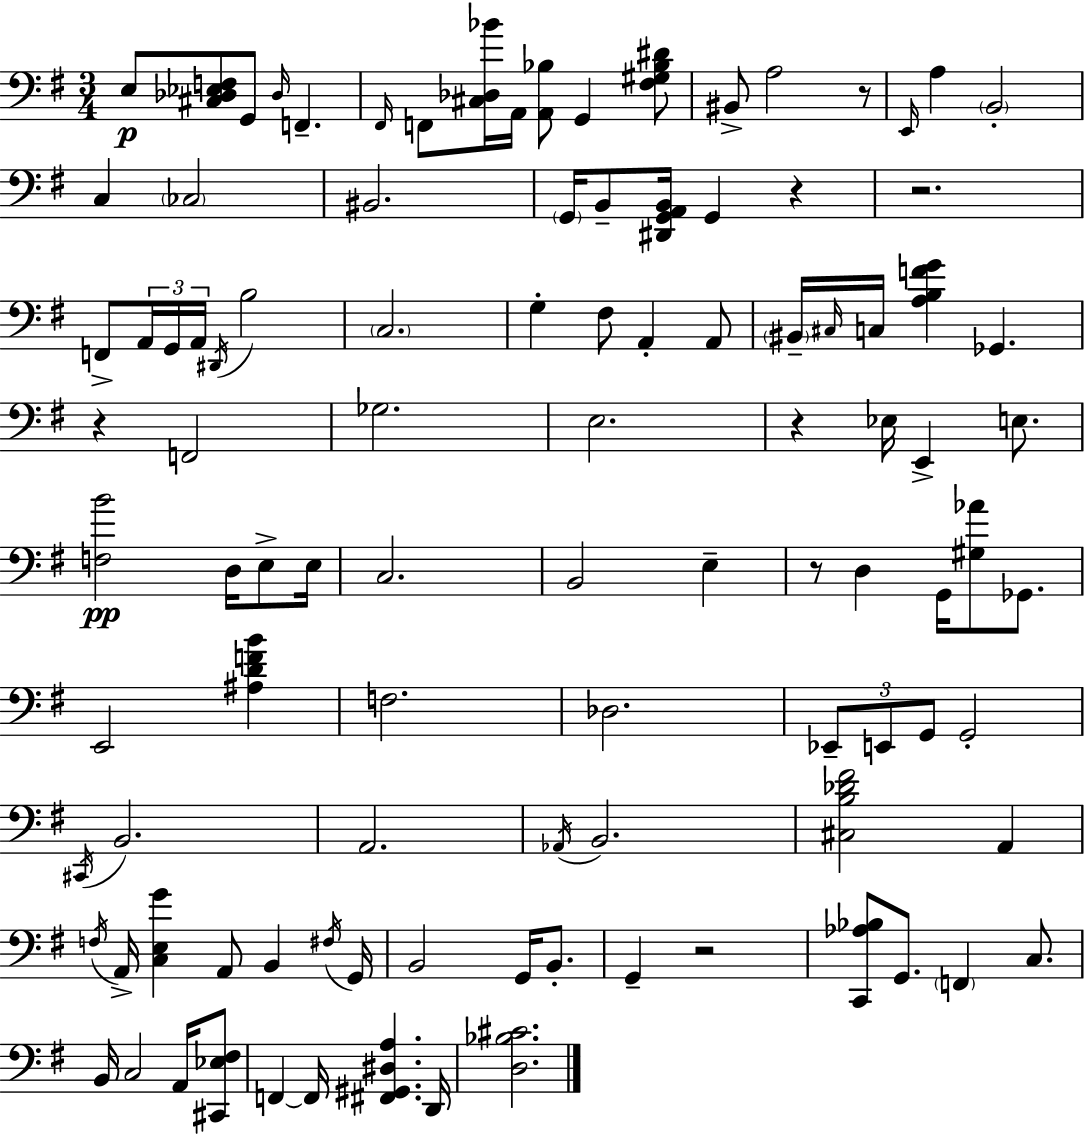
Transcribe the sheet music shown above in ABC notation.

X:1
T:
M:3/4
L:1/8
K:Em clef=bass
!p!E, [^C,_D,_E,=F,] G,, {_D,/2} !tenuto!=F,,3 | {F,,/2} =F,, [^C,_D,_B]/2 A,,/2 [A,,_B,] G,,2 [^F,^G,_B,^D] | !accent!^B,, A,4 z | {E,,/2} A,2 .B,,4 |
C,2 _C,4 | ^B,,6 | G,,/2 !tenuto!B,, [^D,,G,,A,,B,,]/2 G,,2 z2 | z6 |
!accent!=F,, (3A,,/2 G,,/2 A,,/2 {/^D,,/2} B,4 | C,6 | .G,2 F, .A,,2 A,, | !tenuto!^B,,/2 {^C,/2} =C,/2 [A,=B,=FG]2 _G,,3 |
z2 =F,,4 | _G,6 | E,6 | z2 _E,/2 !accent!=E,,2 =E,3/2 |
!pp![=F,B]4 D,/2 !accent!E, E,/2 | C,6 | B,,4 !tenuto!E,2 | z D,2 G,,/2 [^G,_A] _G,,3/2 |
E,,4 [^A,D=FB]2 | =F,6 | _D,6 | (3!tenuto!_E,, =E,, G,, .G,,4 |
{/^C,,/2} B,,6 | A,,6 | {/_A,,/2} B,,6 | [^C,B,_DF]4 A,,2 |
{/=F,/2} !accent!A,,/2 [C,E,G]2 A,, B,,2 {/^F,/2} G,,/2 | B,,4 G,,/2 .B,,3/2 | !tenuto!G,,2 z4 | [C,,_A,_B,] G,,3/2 =F,,2 C,3/2 |
B,,/2 C,4 A,,/2 [^C,,_E,F,] | =F,,2- =F,,/2 [^F,,^G,,^D,A,]3 =D,,/2 | [D,_B,^C]6 |]